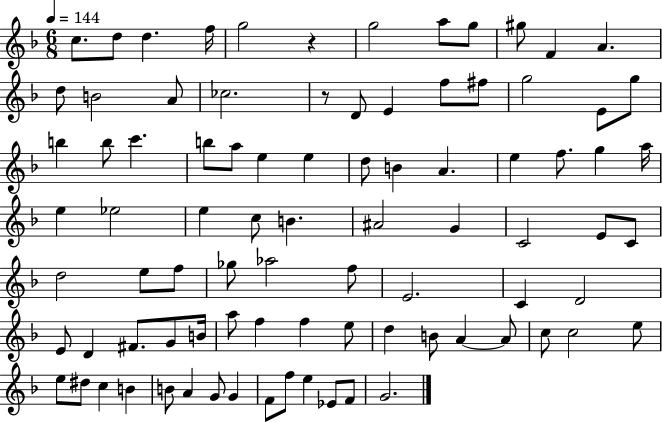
X:1
T:
M:6/8
L:1/8
Q:1/4=144
K:F
c3/2 d d3 f/2 | g4 z2 | g4 a g | ^g F2 A3 |
d =B4 A | _c6 | z D E2 f ^f | g4 E g |
=b2 =b c'3 | =b a e2 e2 | d =B2 A3 | e2 f3/2 g2 a/2 |
e2 _e4 | e2 c =B3 | ^A4 G2 | C4 E C |
d4 e f | _g _a4 f | E6 | C2 D4 |
E D2 ^F3/2 G =B/2 | a f2 f2 e | d2 =B A2- A | c c4 e |
e ^d c2 =B2 | =B A2 G G2 | F f e2 _E F | G6 |]